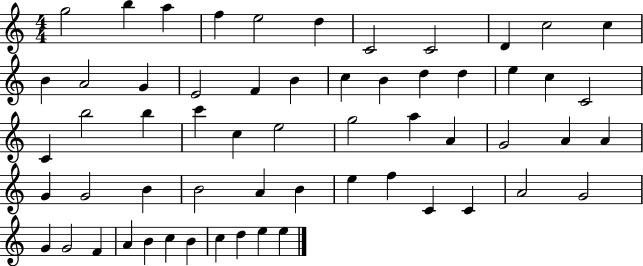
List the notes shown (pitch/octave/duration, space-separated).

G5/h B5/q A5/q F5/q E5/h D5/q C4/h C4/h D4/q C5/h C5/q B4/q A4/h G4/q E4/h F4/q B4/q C5/q B4/q D5/q D5/q E5/q C5/q C4/h C4/q B5/h B5/q C6/q C5/q E5/h G5/h A5/q A4/q G4/h A4/q A4/q G4/q G4/h B4/q B4/h A4/q B4/q E5/q F5/q C4/q C4/q A4/h G4/h G4/q G4/h F4/q A4/q B4/q C5/q B4/q C5/q D5/q E5/q E5/q